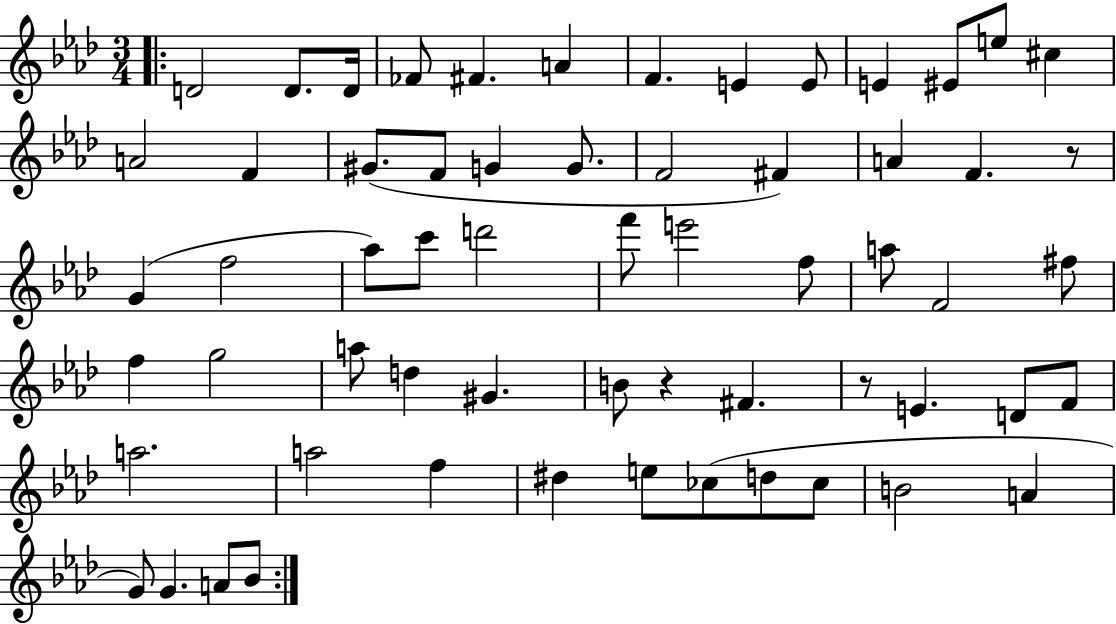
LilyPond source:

{
  \clef treble
  \numericTimeSignature
  \time 3/4
  \key aes \major
  \repeat volta 2 { \bar ".|:" d'2 d'8. d'16 | fes'8 fis'4. a'4 | f'4. e'4 e'8 | e'4 eis'8 e''8 cis''4 | \break a'2 f'4 | gis'8.( f'8 g'4 g'8. | f'2 fis'4) | a'4 f'4. r8 | \break g'4( f''2 | aes''8) c'''8 d'''2 | f'''8 e'''2 f''8 | a''8 f'2 fis''8 | \break f''4 g''2 | a''8 d''4 gis'4. | b'8 r4 fis'4. | r8 e'4. d'8 f'8 | \break a''2. | a''2 f''4 | dis''4 e''8 ces''8( d''8 ces''8 | b'2 a'4 | \break g'8) g'4. a'8 bes'8 | }
}